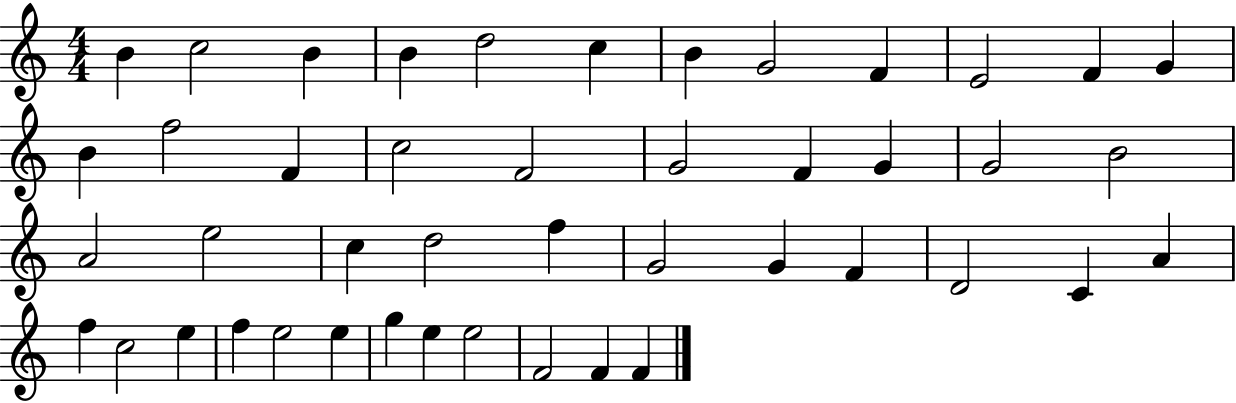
{
  \clef treble
  \numericTimeSignature
  \time 4/4
  \key c \major
  b'4 c''2 b'4 | b'4 d''2 c''4 | b'4 g'2 f'4 | e'2 f'4 g'4 | \break b'4 f''2 f'4 | c''2 f'2 | g'2 f'4 g'4 | g'2 b'2 | \break a'2 e''2 | c''4 d''2 f''4 | g'2 g'4 f'4 | d'2 c'4 a'4 | \break f''4 c''2 e''4 | f''4 e''2 e''4 | g''4 e''4 e''2 | f'2 f'4 f'4 | \break \bar "|."
}